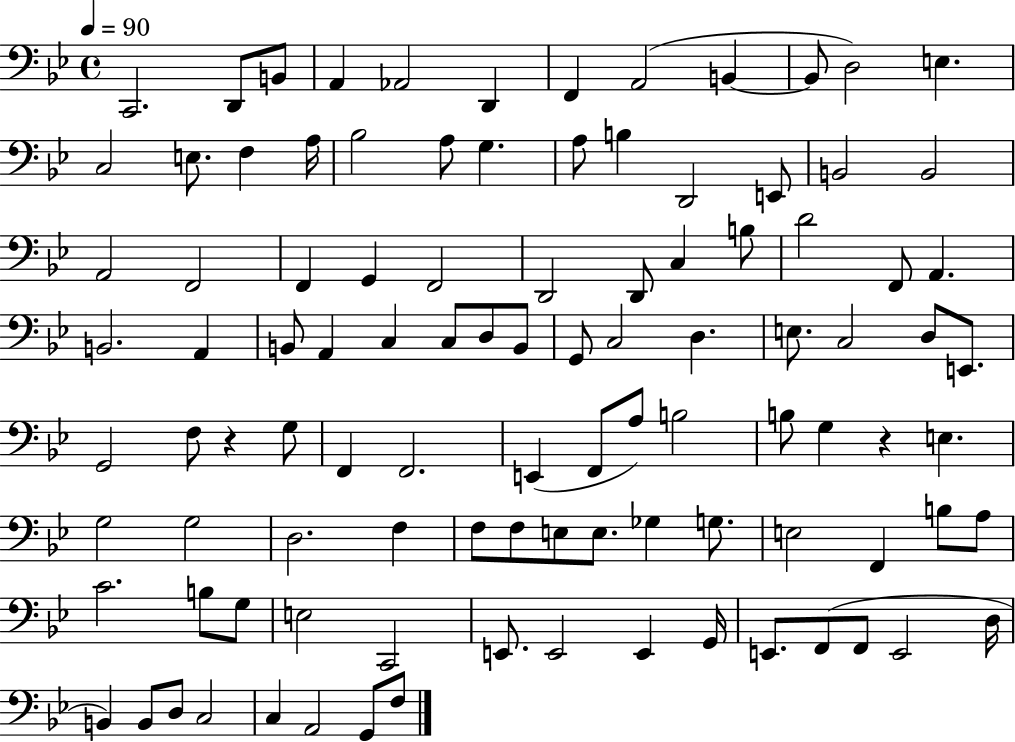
X:1
T:
M:C
L:1/8
Q:1/4=90
K:Bb clef=bass
C,,6 D,, =B,, | A,,2 _A,,4 D,,2 | F,,2 (A,,4 =B,,2- | =B,, D,4) =E,3 |
C,4 =E,3/2 F,2 A,/2 | B,4 A, G,3 | A, =B,2 D,,4 =E,, | =B,,4 =B,,4 |
A,,4 F,,4 | F,,2 G,,2 F,,4 | D,,4 D,, C,2 =B, | D4 F,, A,,3 |
=B,,6 A,,2 | =B,, A,,2 C,2 C, D, =B,, | G,, C,4 D,3 | =E,3/2 C,4 D, =E,,3/2 |
G,,4 F, z2 G, | F,,2 F,,6 | (=E,,2 F,, A,) =B,4 | =B, G,2 z2 =E,3 |
G,4 G,4 | D,6 F,2 | F, F, =E, =E,3/2 _G,2 =G,3/2 | =E,4 F,,2 =B, A, |
C6 =B, G, | =E,4 C,,4 | =E,,3/2 =E,,4 =E,,2 G,,/2 | =E,,3/2 (F,, F,, =E,,4 D,/2 |
=B,,2) =B,, D, C,4 | C,2 A,,4 G,, F, |]